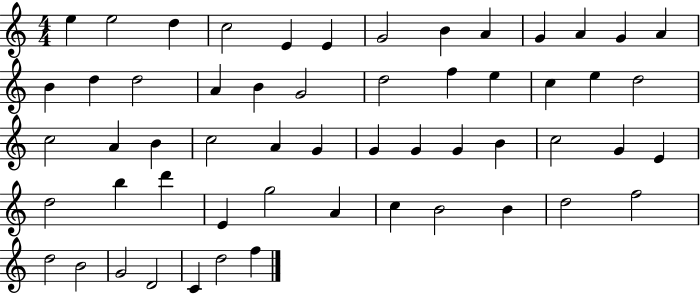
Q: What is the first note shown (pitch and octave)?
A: E5